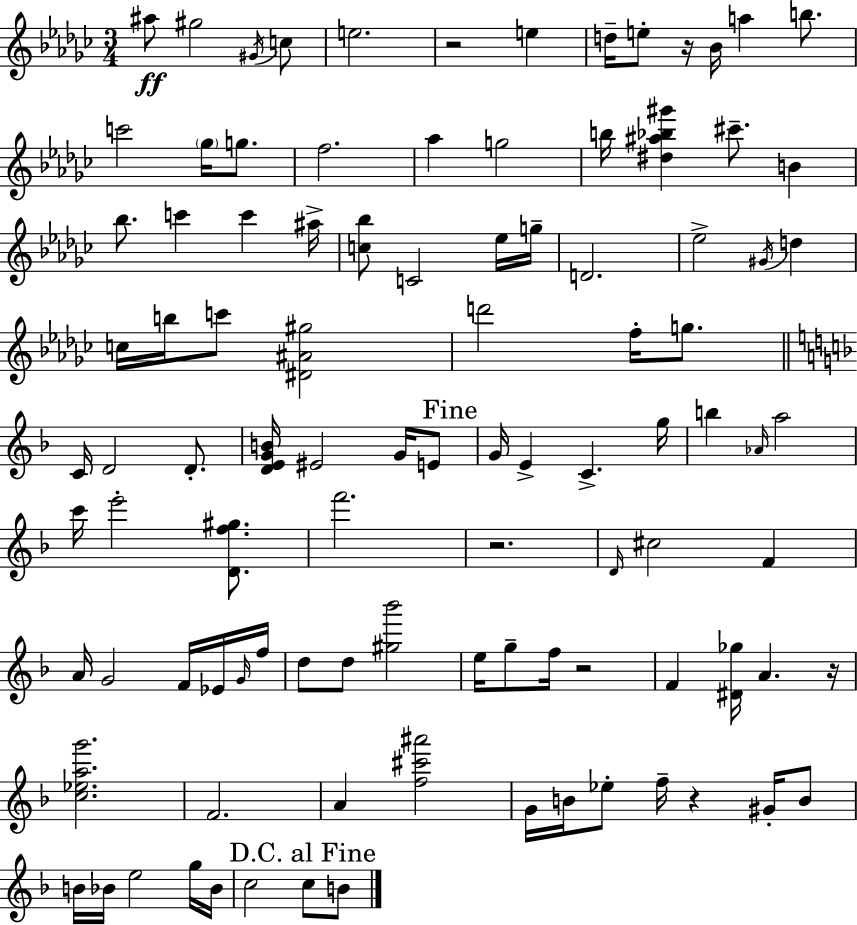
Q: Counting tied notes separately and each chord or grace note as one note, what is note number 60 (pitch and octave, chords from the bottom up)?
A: C#5